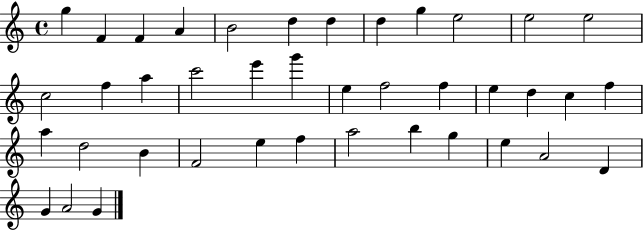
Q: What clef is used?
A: treble